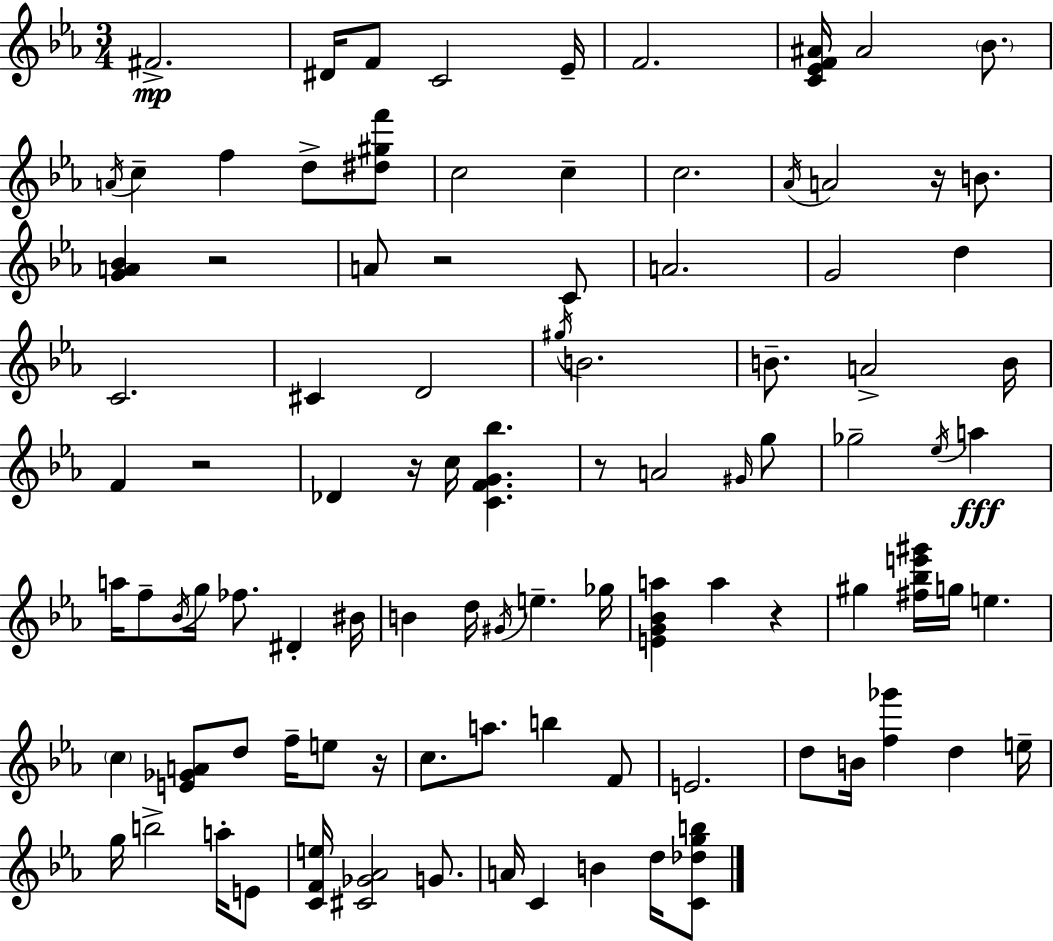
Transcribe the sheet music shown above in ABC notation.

X:1
T:
M:3/4
L:1/8
K:Eb
!mp!!accent!^F6 | ^D/2 F C4 !tenuto!E/2 | F6 | [CEF^A]/2 ^A4 B3/2 |
{/=A/2} !tenuto!c2 f2 !accent!d [^d^gf'] | c4 !tenuto!c2 | c6 | {/A/2} =A4 z/2 =B3/2 |
[G=AB]2 z4 | =A z4 C | =A6 | G4 d2 |
C6 | ^C2 D4 | {/^g/2} =B6 | !tenuto!=B3/2 !accent!=A4 =B/2 |
F2 z4 | _D2 z/2 c/2 [CFGb]3 | z =A4 {^G/2} =g | !tenuto!_g4 {/e/2} !fff!=a2 |
=a/2 !tenuto!f {/B/2} g/2 _f3/2 .^D2 ^B/2 | =B2 d/2 {/^G/2} !tenuto!=e3 _g/2 | [=EGB=a]2 =a2 z2 | ^g2 [^fb=e'^g']/2 =g/2 =e3 |
c2 [=E_G=A] d !tenuto!f/2 =e z/2 | c3/2 =a3/2 =b2 F | =E6 | d =B/2 [f_g']2 d2 !tenuto!=e/2 |
g/2 !accent!=b4 .=a/2 =E | [CF=e]/2 [^C_GA]4 =G3/2 | =A/2 C2 =B2 d/2 [C_dg=b] |]